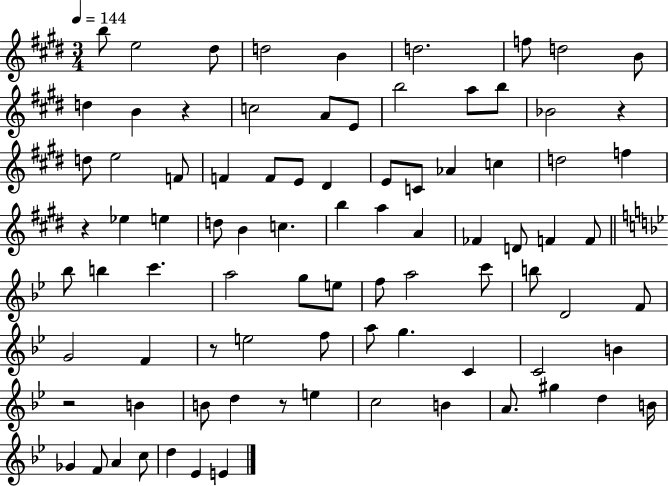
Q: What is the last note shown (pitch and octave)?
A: E4